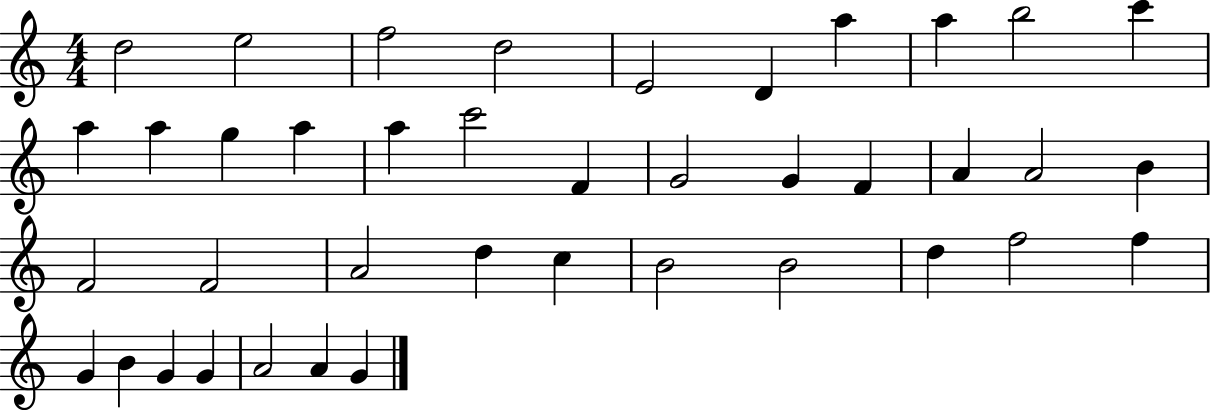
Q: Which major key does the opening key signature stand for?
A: C major